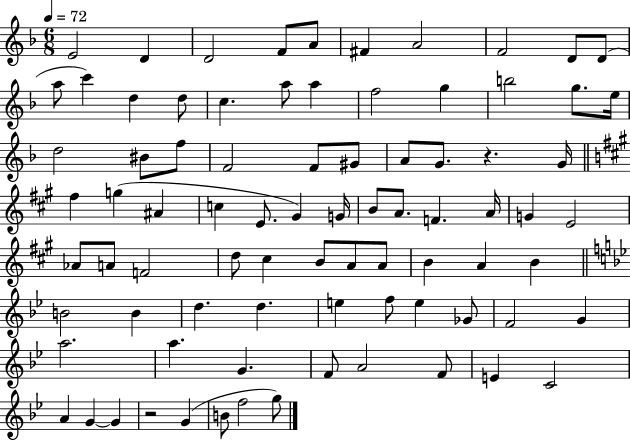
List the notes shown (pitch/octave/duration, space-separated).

E4/h D4/q D4/h F4/e A4/e F#4/q A4/h F4/h D4/e D4/e A5/e C6/q D5/q D5/e C5/q. A5/e A5/q F5/h G5/q B5/h G5/e. E5/s D5/h B#4/e F5/e F4/h F4/e G#4/e A4/e G4/e. R/q. G4/s F#5/q G5/q A#4/q C5/q E4/e. G#4/q G4/s B4/e A4/e. F4/q. A4/s G4/q E4/h Ab4/e A4/e F4/h D5/e C#5/q B4/e A4/e A4/e B4/q A4/q B4/q B4/h B4/q D5/q. D5/q. E5/q F5/e E5/q Gb4/e F4/h G4/q A5/h. A5/q. G4/q. F4/e A4/h F4/e E4/q C4/h A4/q G4/q G4/q R/h G4/q B4/e F5/h G5/e